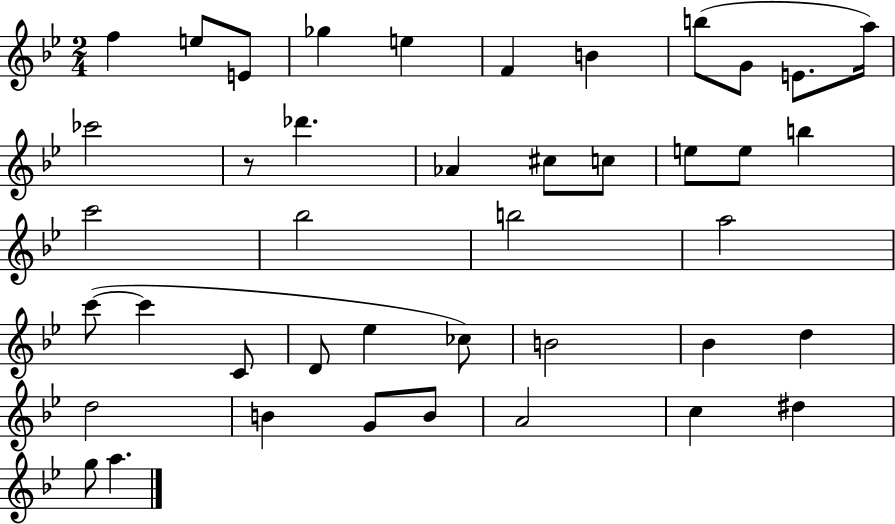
F5/q E5/e E4/e Gb5/q E5/q F4/q B4/q B5/e G4/e E4/e. A5/s Cb6/h R/e Db6/q. Ab4/q C#5/e C5/e E5/e E5/e B5/q C6/h Bb5/h B5/h A5/h C6/e C6/q C4/e D4/e Eb5/q Cb5/e B4/h Bb4/q D5/q D5/h B4/q G4/e B4/e A4/h C5/q D#5/q G5/e A5/q.